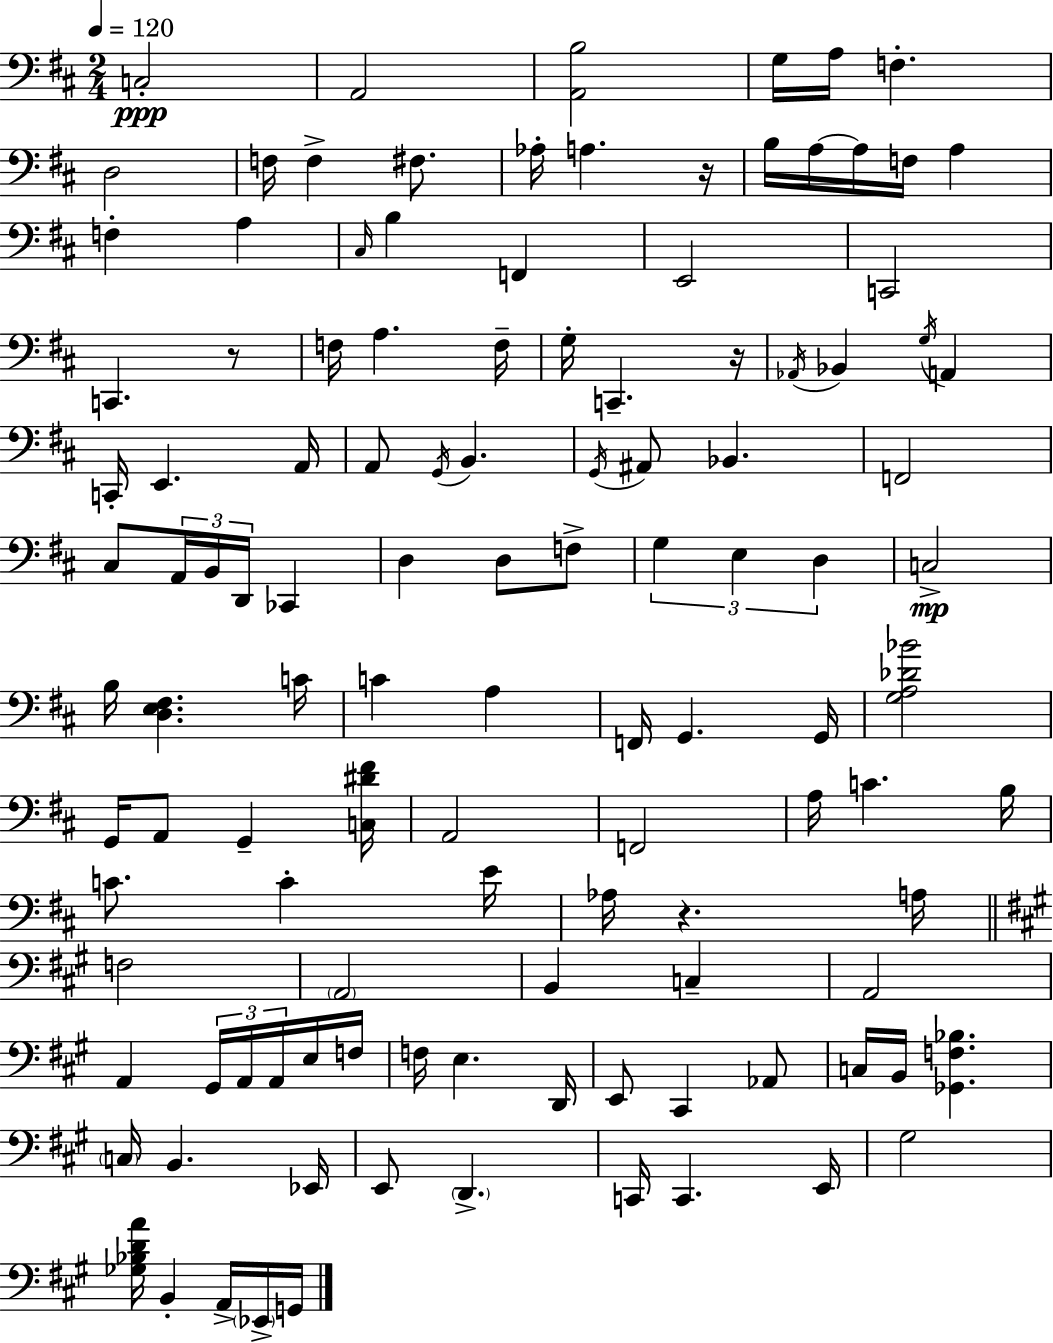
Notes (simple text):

C3/h A2/h [A2,B3]/h G3/s A3/s F3/q. D3/h F3/s F3/q F#3/e. Ab3/s A3/q. R/s B3/s A3/s A3/s F3/s A3/q F3/q A3/q {C#3/s} B3/q F2/q E2/h C2/h C2/q. R/e F3/s A3/q. F3/s G3/s C2/q. R/s {Ab2/s} Bb2/q {G3/s} A2/q C2/s E2/q. A2/s A2/e {G2/s} B2/q. {G2/s} A#2/e Bb2/q. F2/h C#3/e 3(A2/s B2/s D2/s) Cb2/q D3/q D3/e F3/e 3(G3/q E3/q D3/q) C3/h B3/s [D3,E3,F#3]/q. C4/s C4/q A3/q F2/s G2/q. G2/s [G3,A3,Db4,Bb4]/h G2/s A2/e G2/q [C3,D#4,F#4]/s A2/h F2/h A3/s C4/q. B3/s C4/e. C4/q E4/s Ab3/s R/q. A3/s F3/h A2/h B2/q C3/q A2/h A2/q 3(G#2/s A2/s A2/s) E3/s F3/s F3/s E3/q. D2/s E2/e C#2/q Ab2/e C3/s B2/s [Gb2,F3,Bb3]/q. C3/s B2/q. Eb2/s E2/e D2/q. C2/s C2/q. E2/s G#3/h [Gb3,Bb3,D4,A4]/s B2/q A2/s Eb2/s G2/s